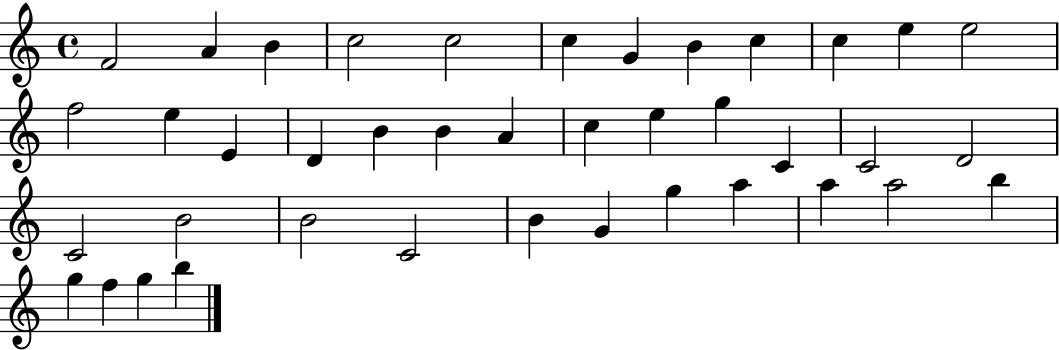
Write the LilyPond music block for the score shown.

{
  \clef treble
  \time 4/4
  \defaultTimeSignature
  \key c \major
  f'2 a'4 b'4 | c''2 c''2 | c''4 g'4 b'4 c''4 | c''4 e''4 e''2 | \break f''2 e''4 e'4 | d'4 b'4 b'4 a'4 | c''4 e''4 g''4 c'4 | c'2 d'2 | \break c'2 b'2 | b'2 c'2 | b'4 g'4 g''4 a''4 | a''4 a''2 b''4 | \break g''4 f''4 g''4 b''4 | \bar "|."
}